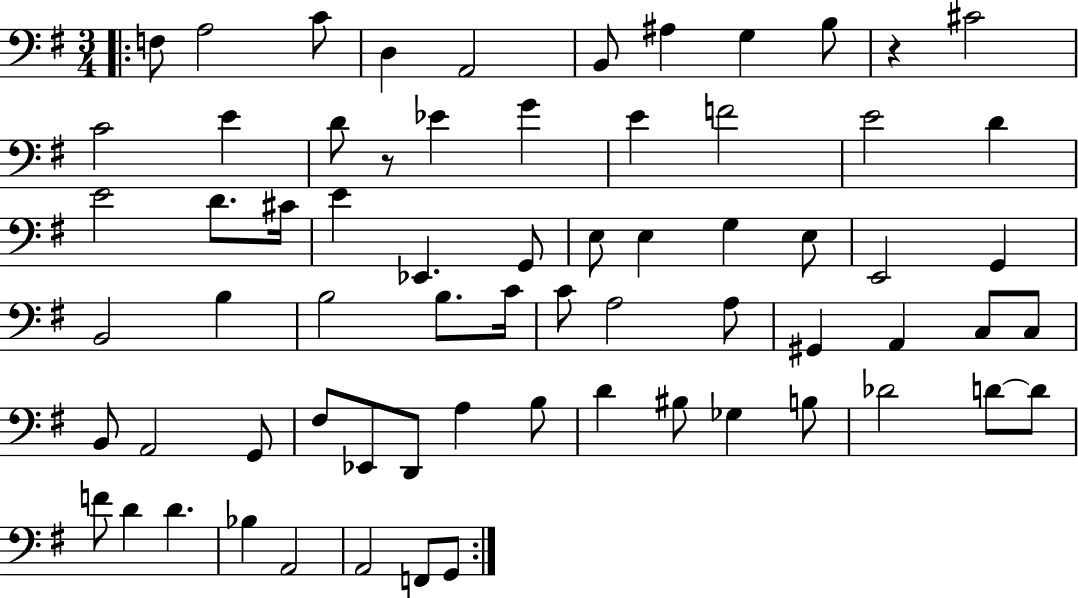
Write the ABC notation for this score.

X:1
T:
M:3/4
L:1/8
K:G clef=bass
|: =F, A,4 C | D,2 A,,4 | B,, ^A,2 G,2 B, | z2 ^C4 |
C4 E2 | D z _E2 G2 | E2 =F4 | E4 D2 |
E4 D3/2 ^C/2 | E2 _E,,3 G,, | E, E,2 G,2 E, | E,,4 G,,2 |
B,,4 B,2 | B,4 B,3/2 C/2 | C A,4 A, | ^G,,2 A,,2 C, C, |
B,, A,,4 G,, | F, _E,, D,, A,2 B, | D2 ^B, _G,2 =B, | _D4 =D- =D |
=F D2 D3 | _B,2 A,,4 | A,,4 =F,, G,, :|